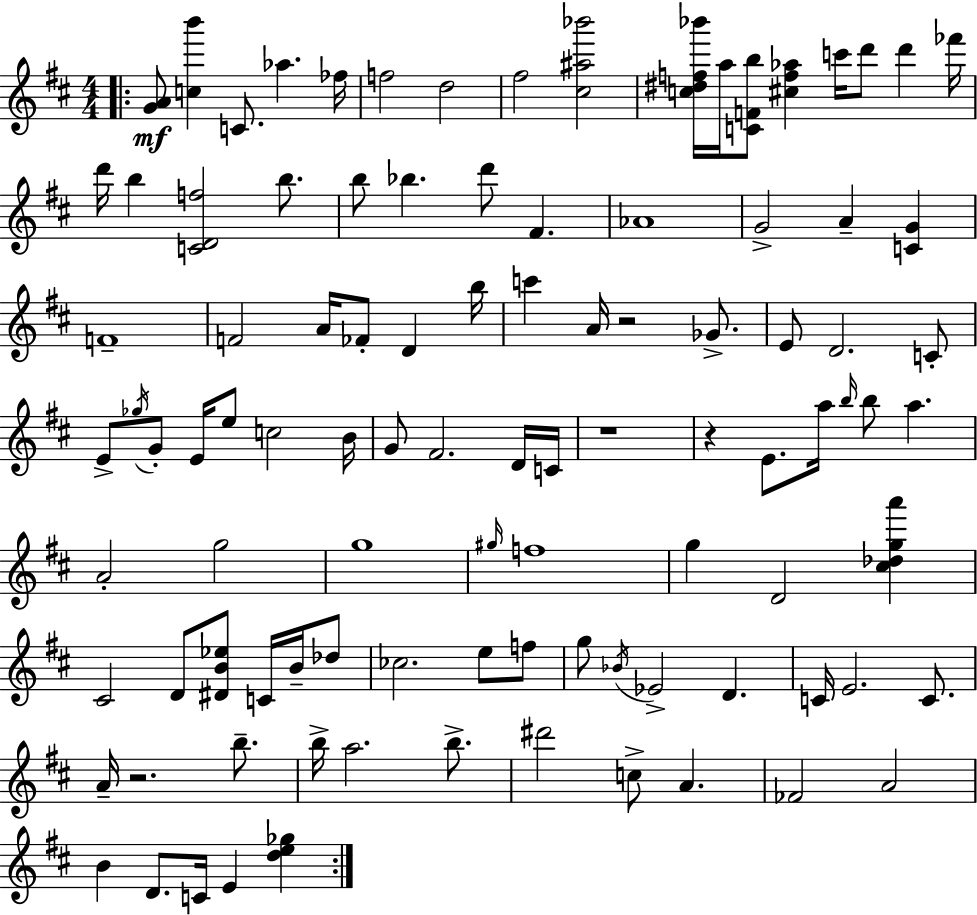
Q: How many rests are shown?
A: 4